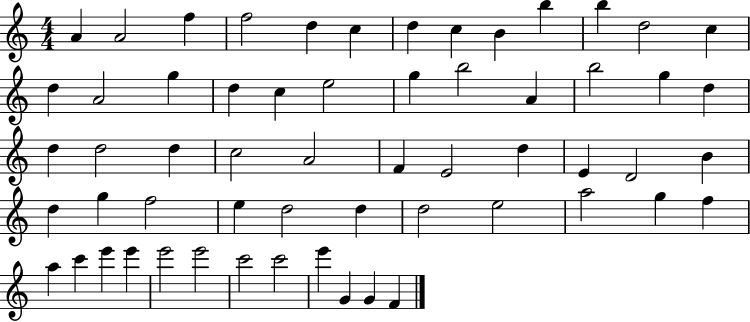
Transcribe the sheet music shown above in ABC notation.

X:1
T:
M:4/4
L:1/8
K:C
A2 A4 f2 | f4 d2 c2 | d2 c2 B2 b2 | b2 d4 c2 |
d2 A4 g2 | d2 c2 e4 | g2 b4 A2 | b4 g2 d2 |
d2 d4 d2 | c4 A4 | F2 E4 d2 | E2 D4 B2 |
d2 g2 f4 | e2 d4 d2 | d4 e4 | a4 g2 f2 |
a2 c'2 e'2 e'2 | e'4 e'4 | c'4 c'4 | e'2 G2 G2 F2 |]